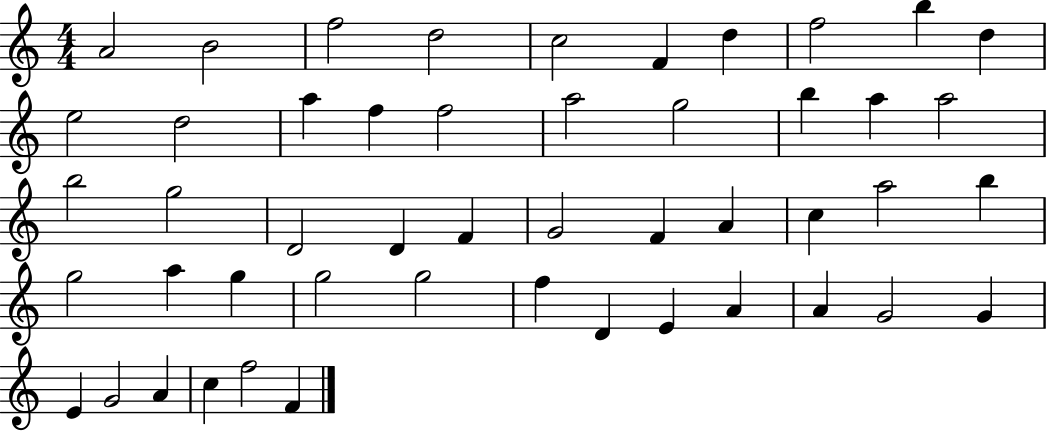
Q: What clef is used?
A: treble